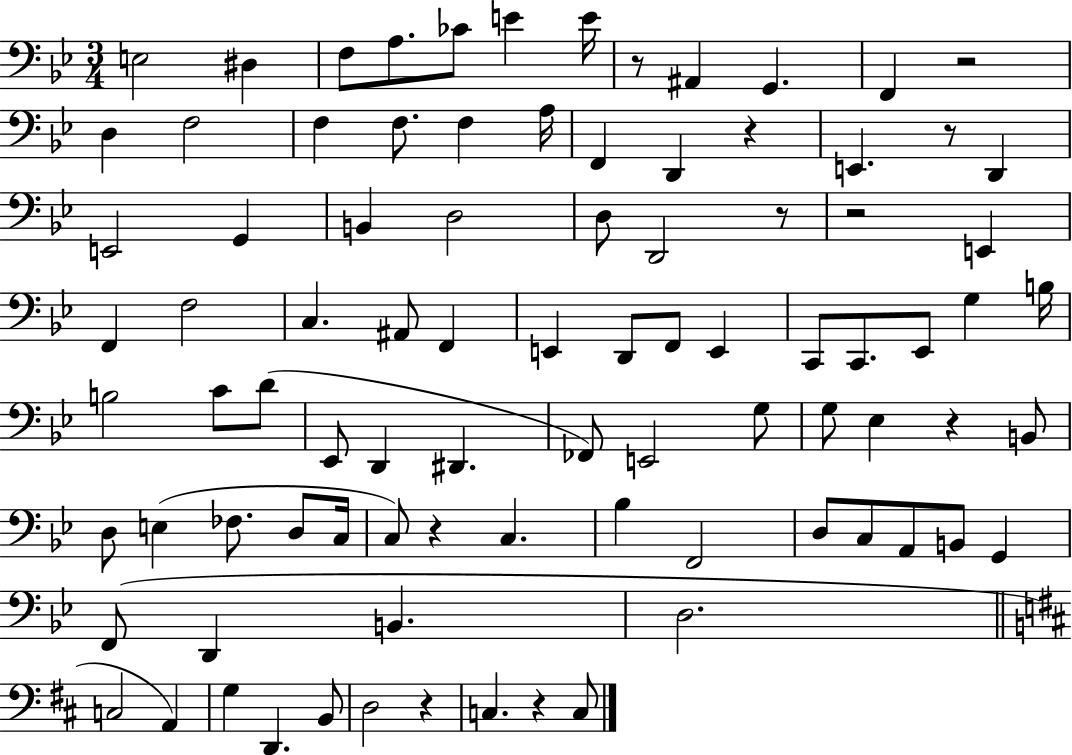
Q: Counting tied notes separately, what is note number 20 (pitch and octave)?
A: D2